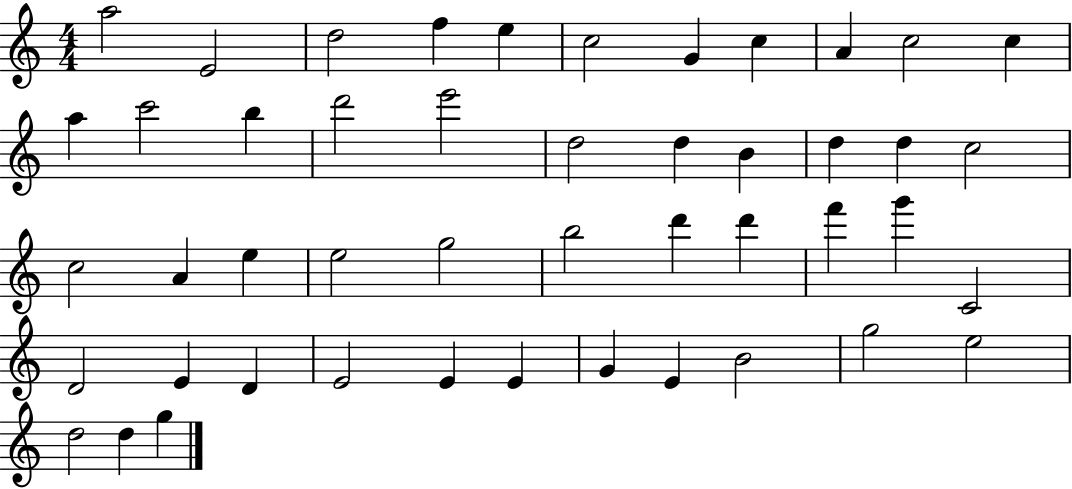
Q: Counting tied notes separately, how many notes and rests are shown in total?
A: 47